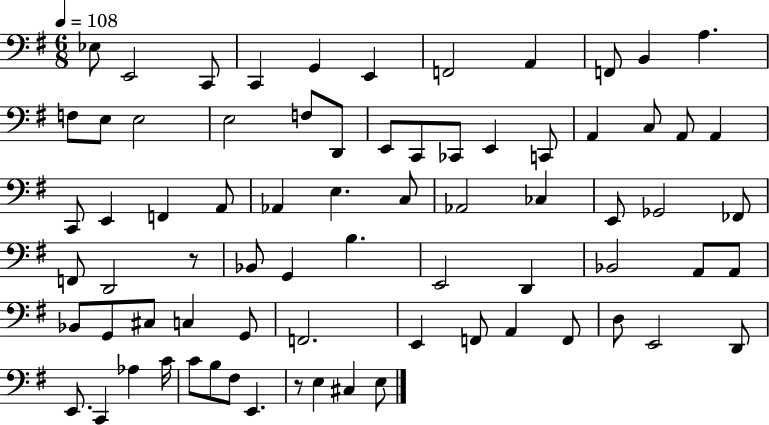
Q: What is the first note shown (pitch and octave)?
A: Eb3